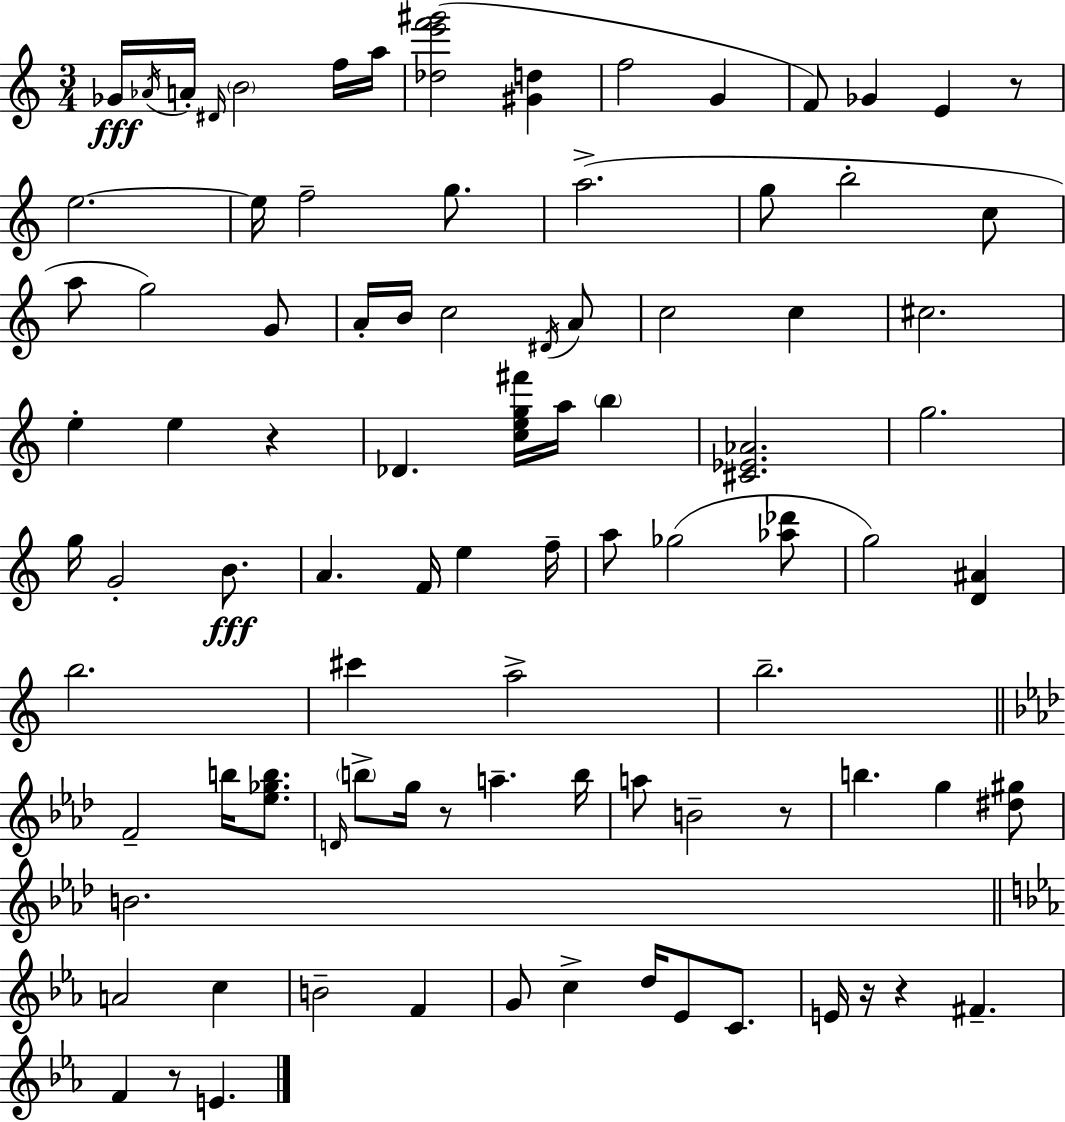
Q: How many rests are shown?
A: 7